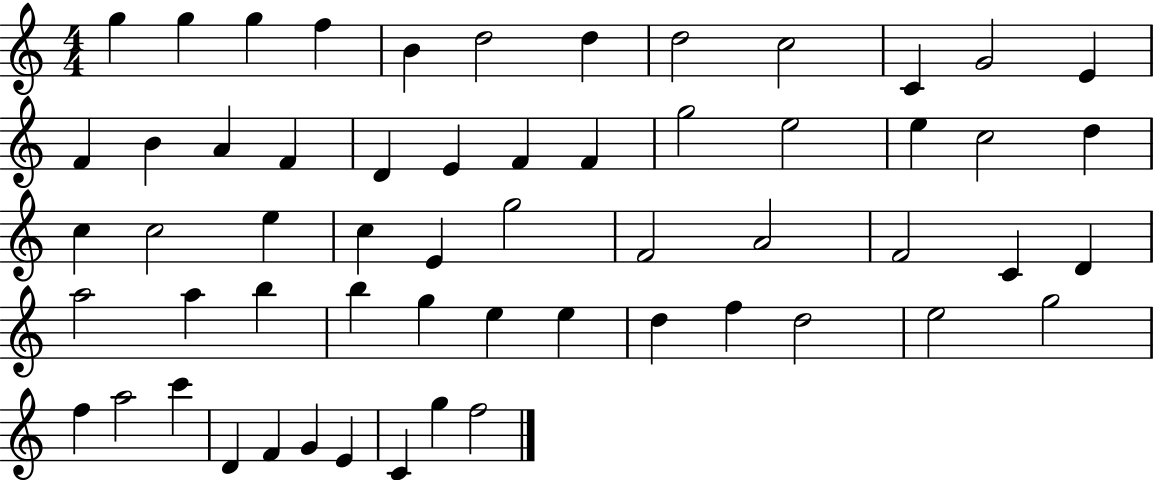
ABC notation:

X:1
T:
M:4/4
L:1/8
K:C
g2 g2 g2 f2 | B2 d4 d2 | d4 c4 | C2 G4 E2 |
F2 B2 A2 F2 | D2 E2 F2 F2 | g4 e4 | e2 c4 d2 |
c2 c4 e2 | c2 E2 g4 | F4 A4 | F4 C2 D2 |
a4 a2 b2 | b2 g2 e2 e2 | d2 f2 d4 | e4 g4 |
f2 a4 c'2 | D2 F2 G2 E2 | C2 g2 f4 |]